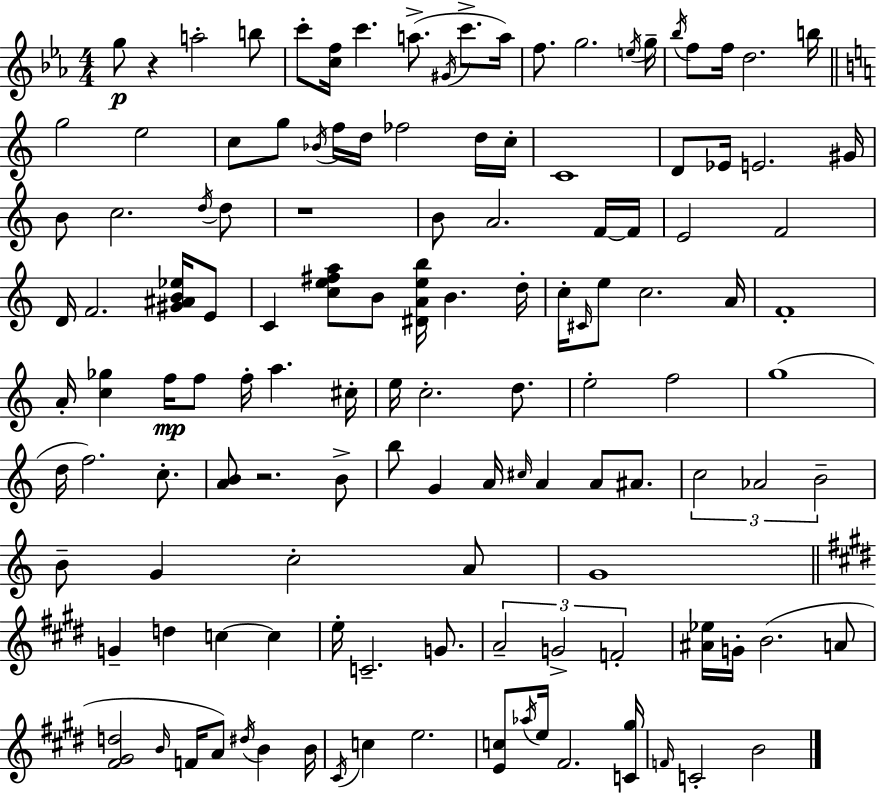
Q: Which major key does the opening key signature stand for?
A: Eb major